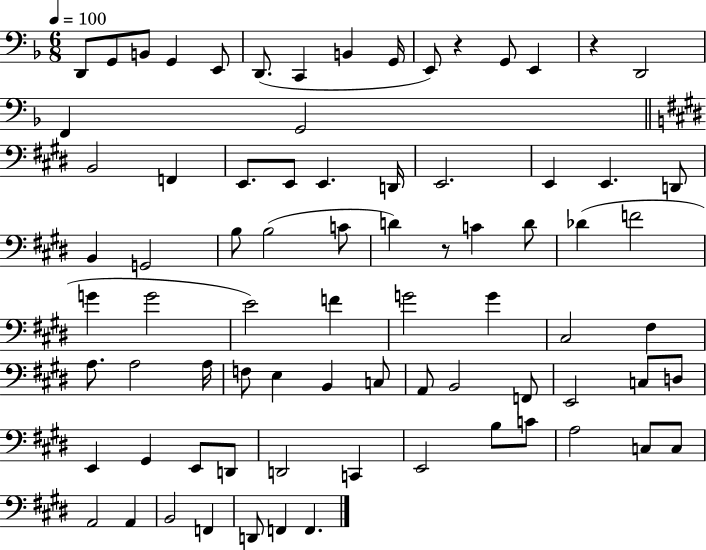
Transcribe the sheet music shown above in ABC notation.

X:1
T:
M:6/8
L:1/8
Q:1/4=100
K:F clef=bass
D,, G,, =B,, G,,2 E,, | (D,,3/2 C,,2 =B,,2 G,,/2 | E,,) z2 G,, E,,2 | z2 D,,4 |
F,,2 G,,4 ||
K:E clef=bass
B,,4 =F,,2 | E,,3/2 E,, E,,3 =D,,/2 | E,,6 | E,,2 E,,3 =D,, |
B,,2 =G,,4 | B, (B,4 =C | =D2) z =C2 =D | (_D2 =F4 |
=G2 =G4 | E4) =F2 | =G4 =G2 | C,4 F,2 |
A,3/2 A,4 A,/2 | =F, E,2 B,,2 =C, | A,, B,,4 =F,, | E,,4 =C, =D, |
E,,2 G,,2 E,, =D,, | =D,,4 =C,,2 | E,,4 B, =C | A,4 =C, =C, |
A,,4 A,,2 | B,,4 =F,,2 | =D,, =F,,2 =F,,3 |]